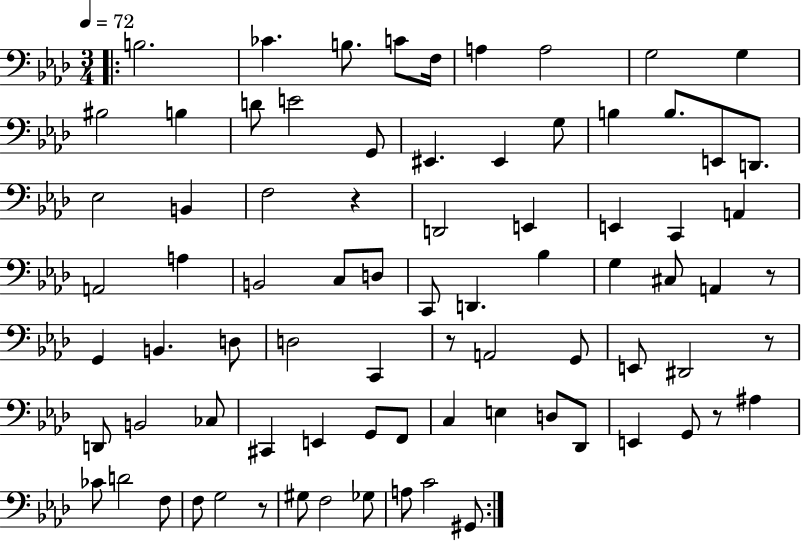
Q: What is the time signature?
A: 3/4